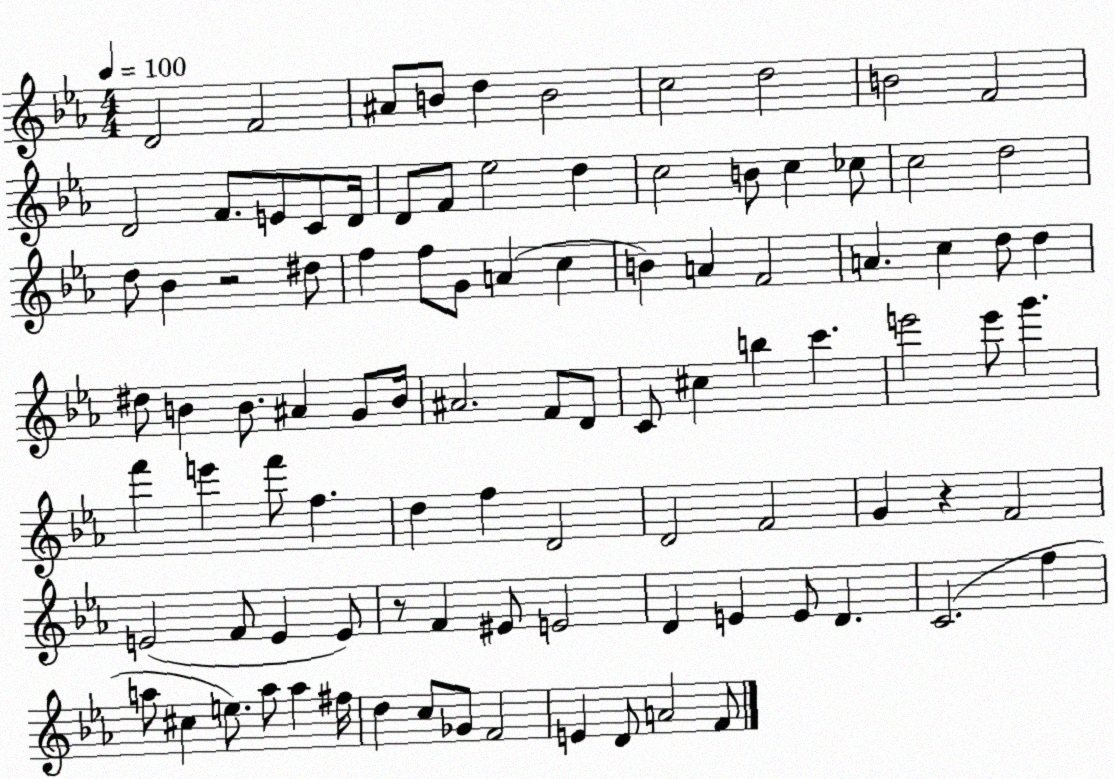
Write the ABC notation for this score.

X:1
T:
M:4/4
L:1/8
Q:1/4=100
K:Eb
D4 F4 | ^A =B d2 =B4 | c4 d4 | =B4 F4 |
D4 F3/2 =E C D/2 | D F e4 d2 | c4 =B c2 _c | c4 d4 |
d B2 z4 ^d | f2 f G (=A2 c2 | =B2) =A2 F4 | =A3 c2 d d2 |
^d =B2 =B3/2 ^A2 G =B/2 | ^A6 F D | C ^c2 =b2 =c'3 | =e'4 =e' g'3 |
f'2 =e'2 f' f3 | d2 f2 D4 | D4 F4 | G2 z2 F4 |
(=E4 F =E2 =E) | z F2 ^E =E4 | D2 =E2 =E D3 | (C6 f2 |
=a ^c2 =e3/2) =a =a2 ^f/2 | d2 c _G F4 | =E2 D =A4 F |]